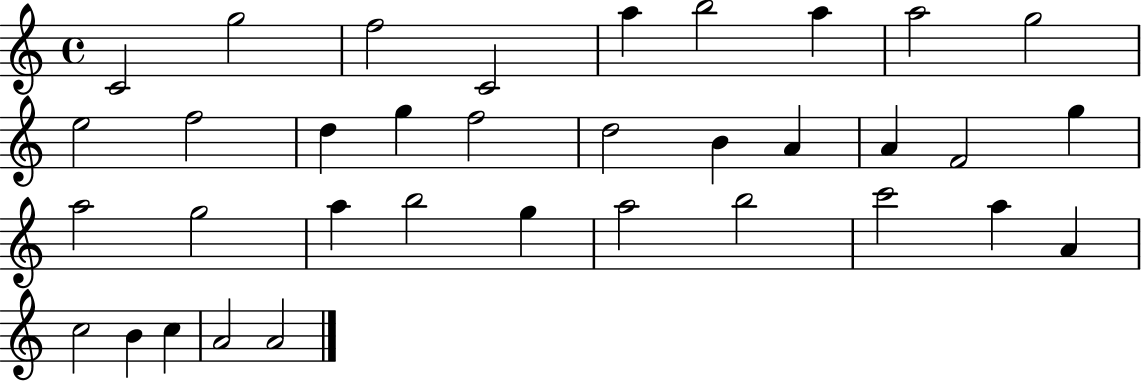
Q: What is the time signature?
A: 4/4